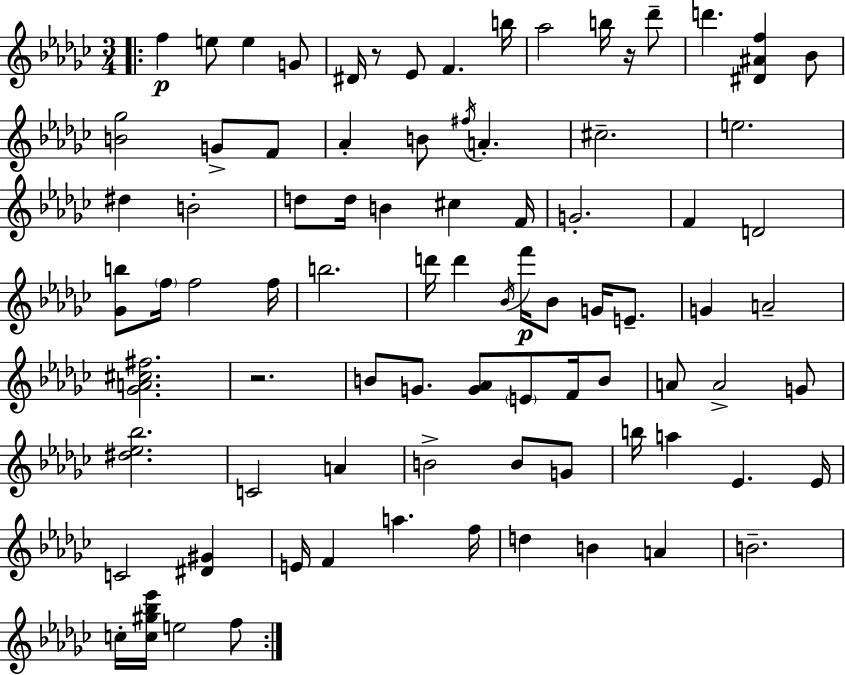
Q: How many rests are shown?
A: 3